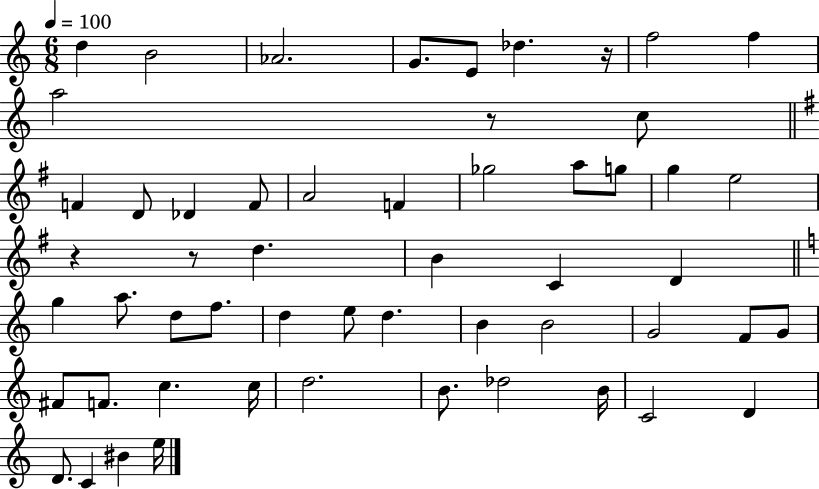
D5/q B4/h Ab4/h. G4/e. E4/e Db5/q. R/s F5/h F5/q A5/h R/e C5/e F4/q D4/e Db4/q F4/e A4/h F4/q Gb5/h A5/e G5/e G5/q E5/h R/q R/e D5/q. B4/q C4/q D4/q G5/q A5/e. D5/e F5/e. D5/q E5/e D5/q. B4/q B4/h G4/h F4/e G4/e F#4/e F4/e. C5/q. C5/s D5/h. B4/e. Db5/h B4/s C4/h D4/q D4/e. C4/q B#4/q E5/s